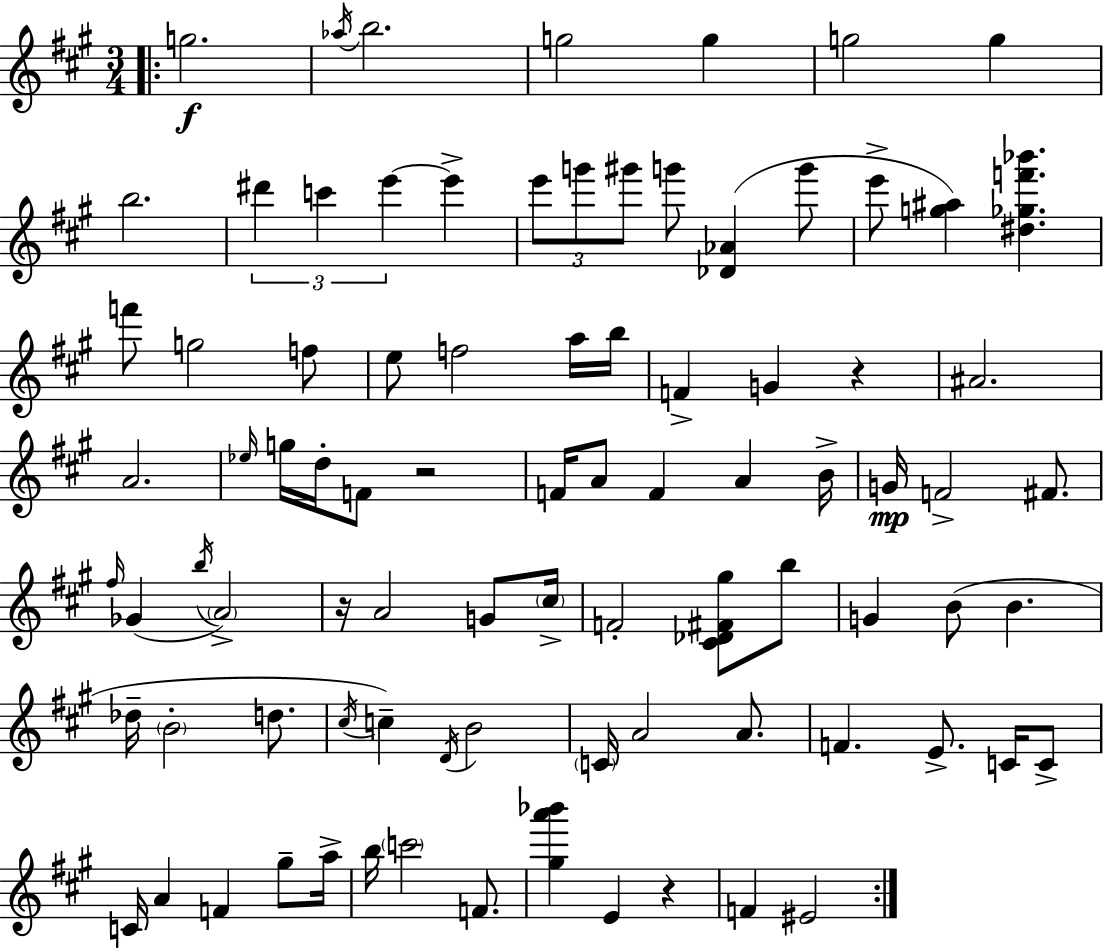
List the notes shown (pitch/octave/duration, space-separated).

G5/h. {Ab5/s} B5/h. G5/h G5/q G5/h G5/q B5/h. 3(D#6/q C6/q E6/q) E6/q 3(E6/e G6/e G#6/e) G6/e [Db4,Ab4]/q G6/e E6/e [G5,A#5]/q [D#5,Gb5,F6,Bb6]/q. F6/e G5/h F5/e E5/e F5/h A5/s B5/s F4/q G4/q R/q A#4/h. A4/h. {Eb5/s} G5/s D5/s F4/e R/h F4/s A4/e F4/q A4/q B4/s G4/s F4/h F#4/e. {F#5/s} Gb4/q {B5/s} A4/h R/s A4/h G4/e C#5/s F4/h [C#4,Db4,F#4,G#5]/e B5/e G4/q B4/e B4/q. Db5/s B4/h D5/e. {C#5/s} C5/q {D4/s} B4/h C4/s A4/h A4/e. F4/q. E4/e. C4/s C4/e C4/s A4/q F4/q G#5/e A5/s B5/s C6/h F4/e. [G#5,A6,Bb6]/q E4/q R/q F4/q E#4/h